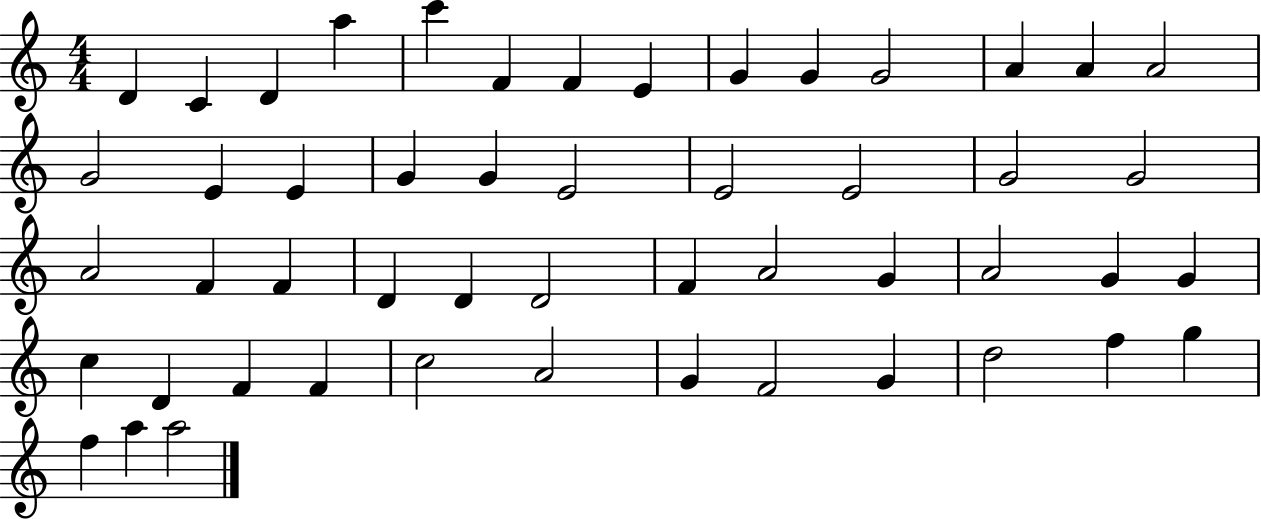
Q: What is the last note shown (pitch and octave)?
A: A5